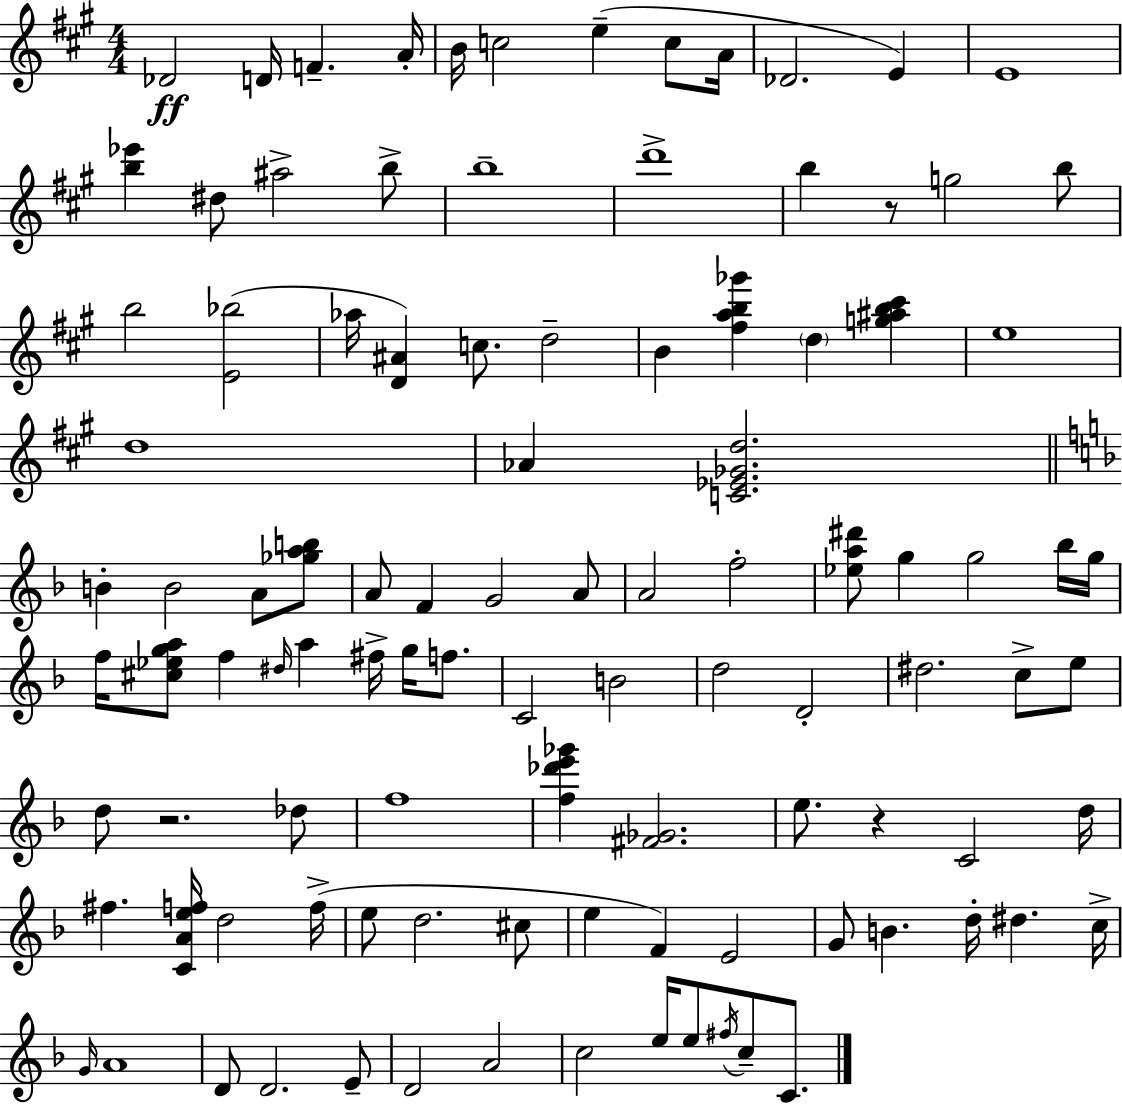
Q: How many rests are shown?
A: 3